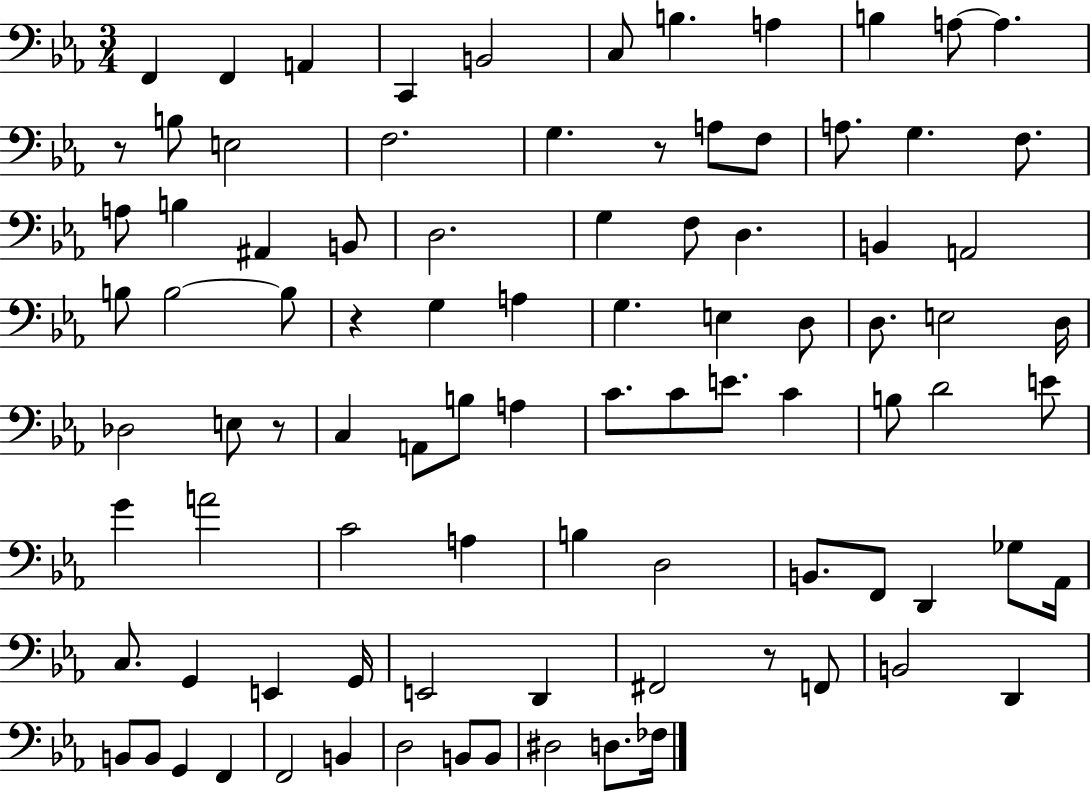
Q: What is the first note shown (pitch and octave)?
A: F2